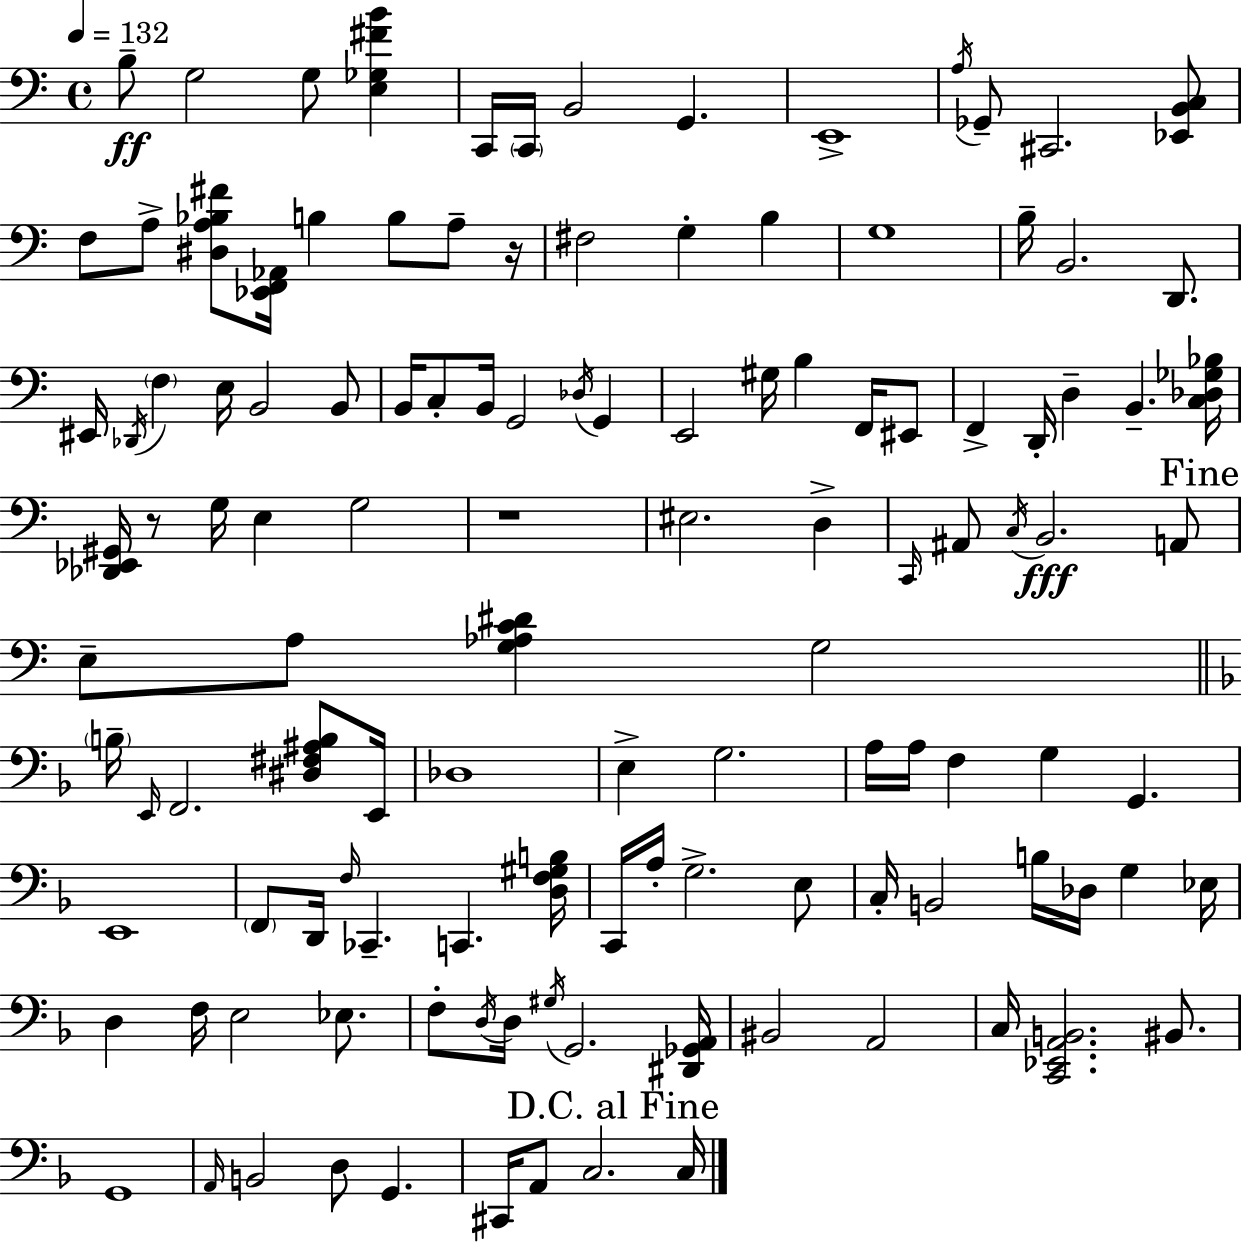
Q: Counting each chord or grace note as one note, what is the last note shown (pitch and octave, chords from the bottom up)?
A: C3